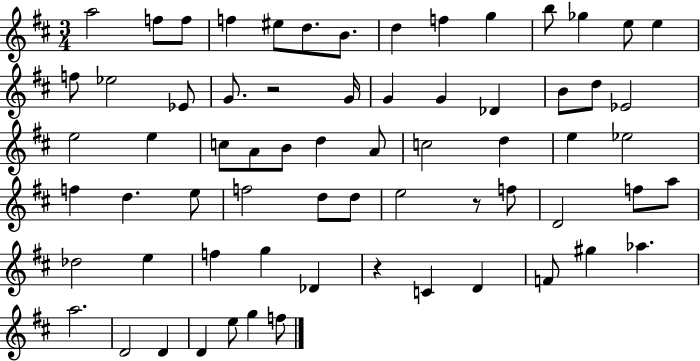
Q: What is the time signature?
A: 3/4